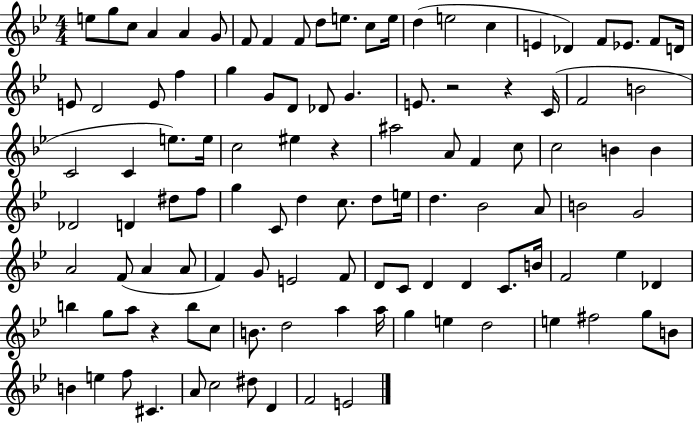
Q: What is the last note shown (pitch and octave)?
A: E4